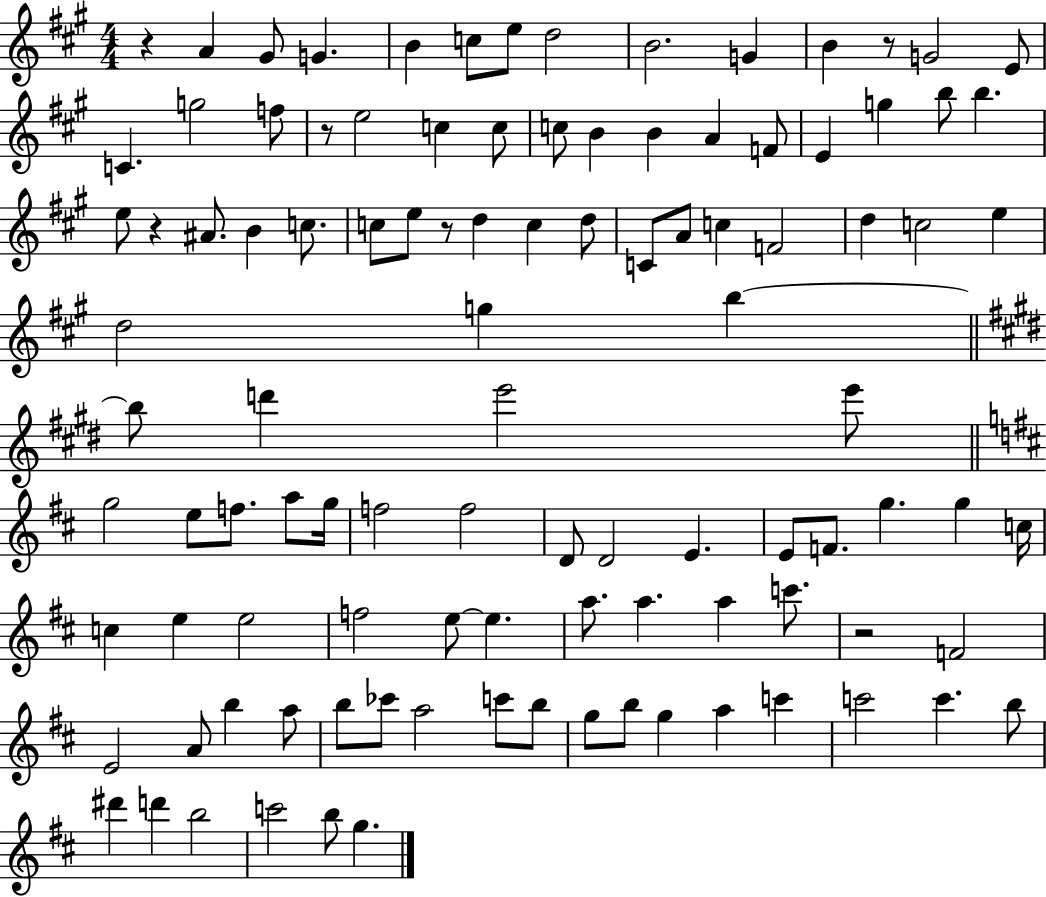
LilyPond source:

{
  \clef treble
  \numericTimeSignature
  \time 4/4
  \key a \major
  r4 a'4 gis'8 g'4. | b'4 c''8 e''8 d''2 | b'2. g'4 | b'4 r8 g'2 e'8 | \break c'4. g''2 f''8 | r8 e''2 c''4 c''8 | c''8 b'4 b'4 a'4 f'8 | e'4 g''4 b''8 b''4. | \break e''8 r4 ais'8. b'4 c''8. | c''8 e''8 r8 d''4 c''4 d''8 | c'8 a'8 c''4 f'2 | d''4 c''2 e''4 | \break d''2 g''4 b''4~ | \bar "||" \break \key e \major b''8 d'''4 e'''2 e'''8 | \bar "||" \break \key d \major g''2 e''8 f''8. a''8 g''16 | f''2 f''2 | d'8 d'2 e'4. | e'8 f'8. g''4. g''4 c''16 | \break c''4 e''4 e''2 | f''2 e''8~ e''4. | a''8. a''4. a''4 c'''8. | r2 f'2 | \break e'2 a'8 b''4 a''8 | b''8 ces'''8 a''2 c'''8 b''8 | g''8 b''8 g''4 a''4 c'''4 | c'''2 c'''4. b''8 | \break dis'''4 d'''4 b''2 | c'''2 b''8 g''4. | \bar "|."
}